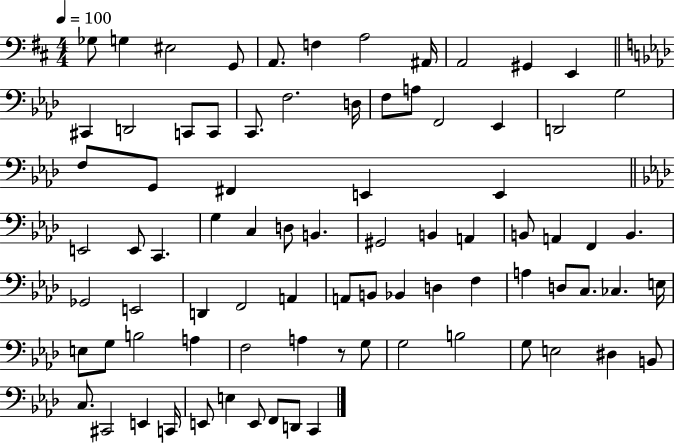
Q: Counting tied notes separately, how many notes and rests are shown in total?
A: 82